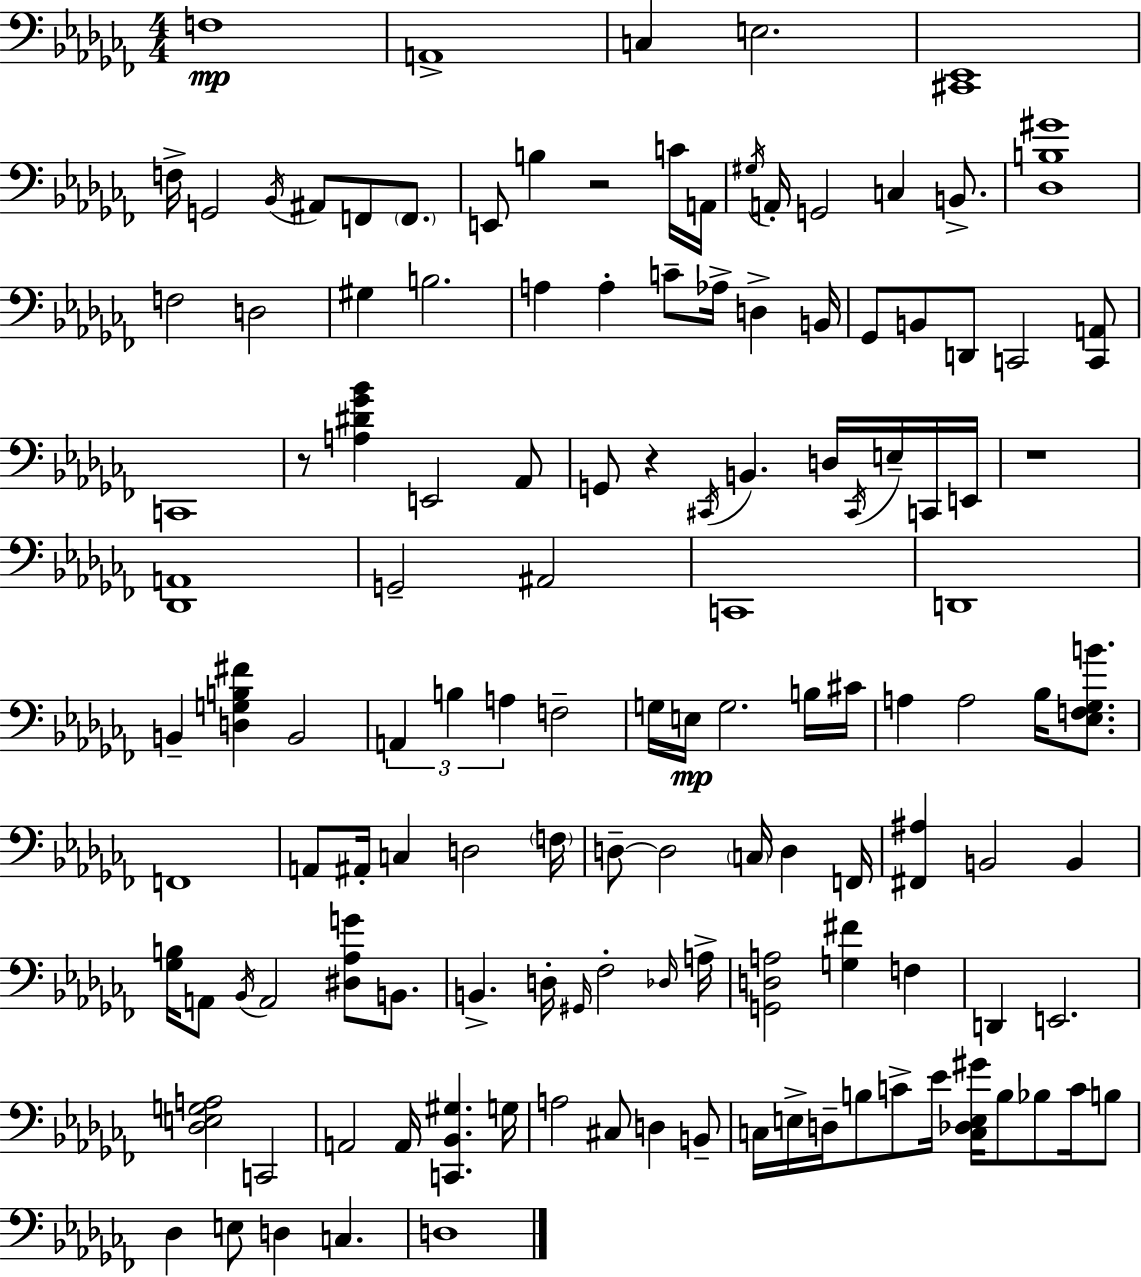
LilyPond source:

{
  \clef bass
  \numericTimeSignature
  \time 4/4
  \key aes \minor
  f1\mp | a,1-> | c4 e2. | <cis, ees,>1 | \break f16-> g,2 \acciaccatura { bes,16 } ais,8 f,8 \parenthesize f,8. | e,8 b4 r2 c'16 a,16 | \acciaccatura { gis16 } a,16-. g,2 c4 b,8.-> | <des b gis'>1 | \break f2 d2 | gis4 b2. | a4 a4-. c'8-- aes16-> d4-> b,16 | ges,8 b,8 d,8 c,2 <c, a,>8 | \break c,1 | r8 <a dis' ges' bes'>4 e,2 aes,8 | g,8 r4 \acciaccatura { cis,16 } b,4. d16 \acciaccatura { cis,16 } e16-- c,16 e,16 | r1 | \break <des, a,>1 | g,2-- ais,2 | c,1 | d,1 | \break b,4-- <d g b fis'>4 b,2 | \tuplet 3/2 { a,4 b4 a4 } f2-- | g16 e16\mp g2. b16 cis'16 | a4 a2 bes16 <ees f ges b'>8. | \break f,1 | a,8 ais,16-. c4 d2 \parenthesize f16 | d8--~ d2 \parenthesize c16 d4 f,16 | <fis, ais>4 b,2 b,4 | \break <ges b>16 a,8 \acciaccatura { bes,16 } a,2 <dis aes g'>8 b,8. | b,4.-> d16-. \grace { gis,16 } fes2-. \grace { des16 } a16-> | <g, d a>2 <g fis'>4 f4 | d,4 e,2. | \break <des e g a>2 c,2 | a,2 a,16 <c, bes, gis>4. g16 | a2 cis8 d4 b,8-- | c16 e16-> d16-- b8 c'8-> ees'16 <c des e gis'>16 b8 bes8 c'16 b8 | \break des4 e8 d4 c4. | d1 | \bar "|."
}